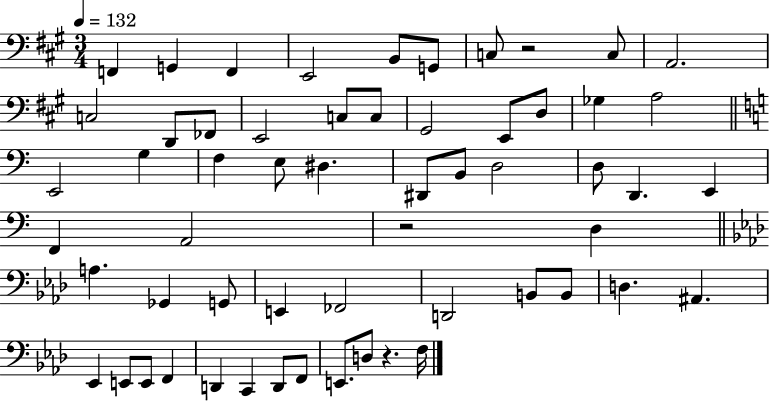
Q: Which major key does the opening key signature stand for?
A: A major